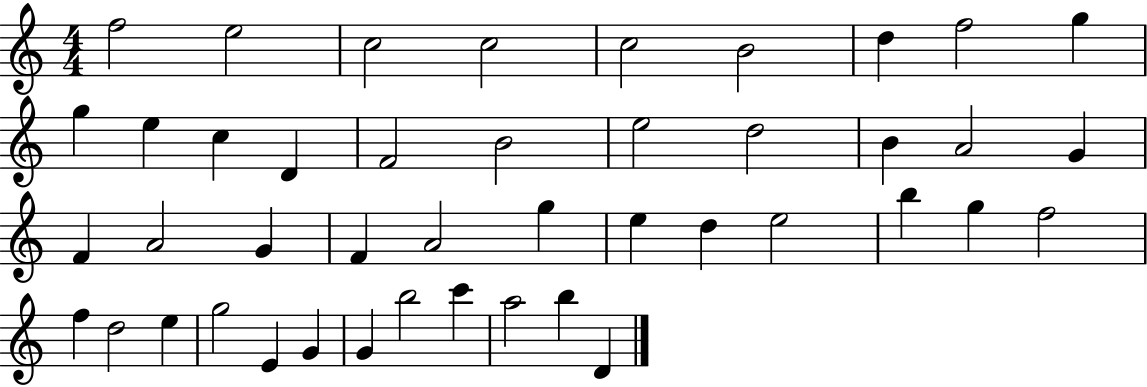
X:1
T:
M:4/4
L:1/8
K:C
f4 e4 | c4 c4 | c4 B4 | d2 f4 g2 |
g2 e2 c2 D2 | F4 B4 | e4 d4 | B2 A4 G2 |
F2 A4 G2 | F2 A4 g2 | e2 d2 e4 | b2 g2 f4 |
f2 d4 e2 | g4 E2 G2 | G2 b4 c'2 | a4 b2 D2 |]